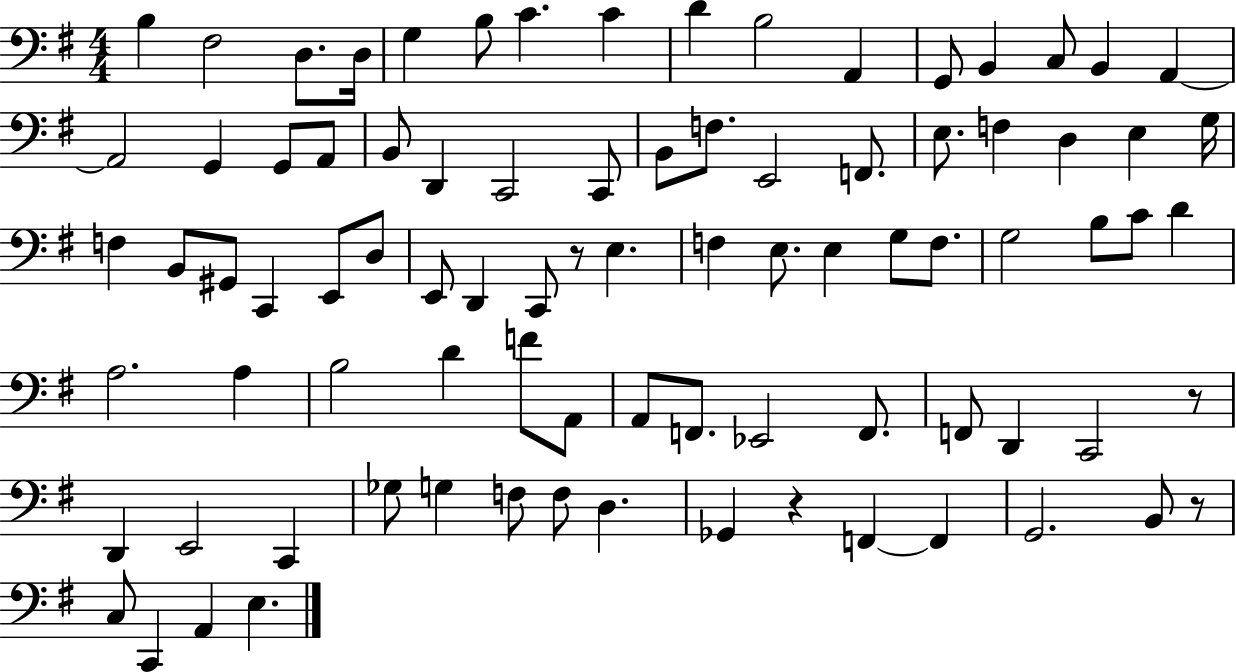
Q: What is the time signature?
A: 4/4